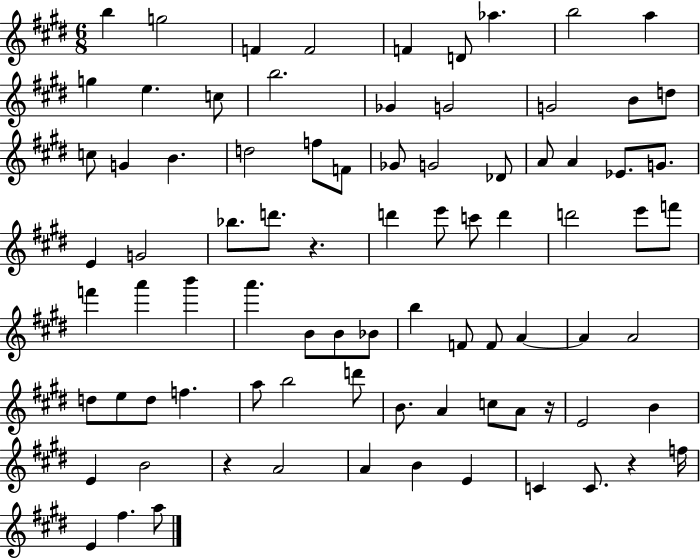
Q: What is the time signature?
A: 6/8